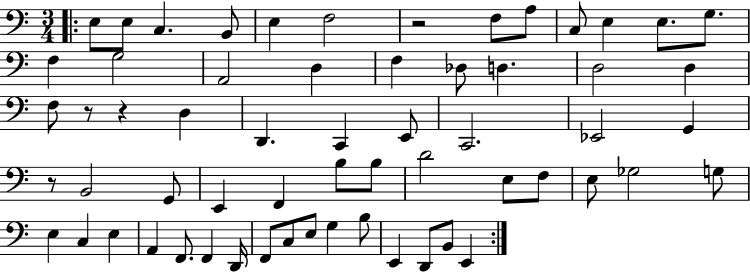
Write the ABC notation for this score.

X:1
T:
M:3/4
L:1/8
K:C clef=bass
|: E, E, C,3 B,, | E,2 F,4 | z4 F, A, | C, E,2 E,3/2 G,3/2 |
F,2 G,4 | A,,4 D,2 | F,2 _D, =D,3 | D,4 D,2 |
F, z z2 D,2 | D,,3 C,,2 E,, | C,,6 | _E,,4 G,,2 |
z B,,4 G,, | E,,2 F,,2 B, B, | D4 E, F, | E, _G,4 =G, |
E,2 C,2 E,2 | A,,2 F,,3/2 F,,2 D,,/2 | F,, C, E, G,2 B, | E,,2 D,, B,, E,,2 :|